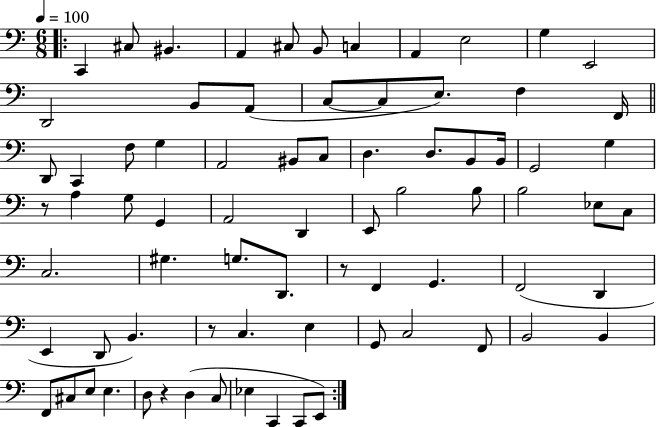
X:1
T:
M:6/8
L:1/8
Q:1/4=100
K:C clef=bass
|: C,,2 ^C, ^B,,3 | A,,2 ^C, B,, =C,2 | A,,2 E,4 | G,2 E,,4 |
D,,4 B,, (A,, | C,- C, E,3/2) F,2 F,,/2 ||
K:Am clef=bass
D,, C,,2 F, G,2 | A,,4 ^B,, C, | D,3 D,3/2 B,, B,,/2 | G,,4 G,2 |
z A,2 G, G,,2 | A,,4 D,,2 | E,, B,4 B, | B,4 _E, C, |
C,6 | ^G,3 =G,3/2 D,,3/2 | z F,,2 G,,3 | (F,,4 D,,2 |
E,,2 D,, B,,3) | z C,3 E,2 | G,, C,4 F,, | B,,4 B,,2 |
F,, ^C, E, E,3 | D, z2 (D,2 C, | _E,2 C,,2 C,, =E,,) :|